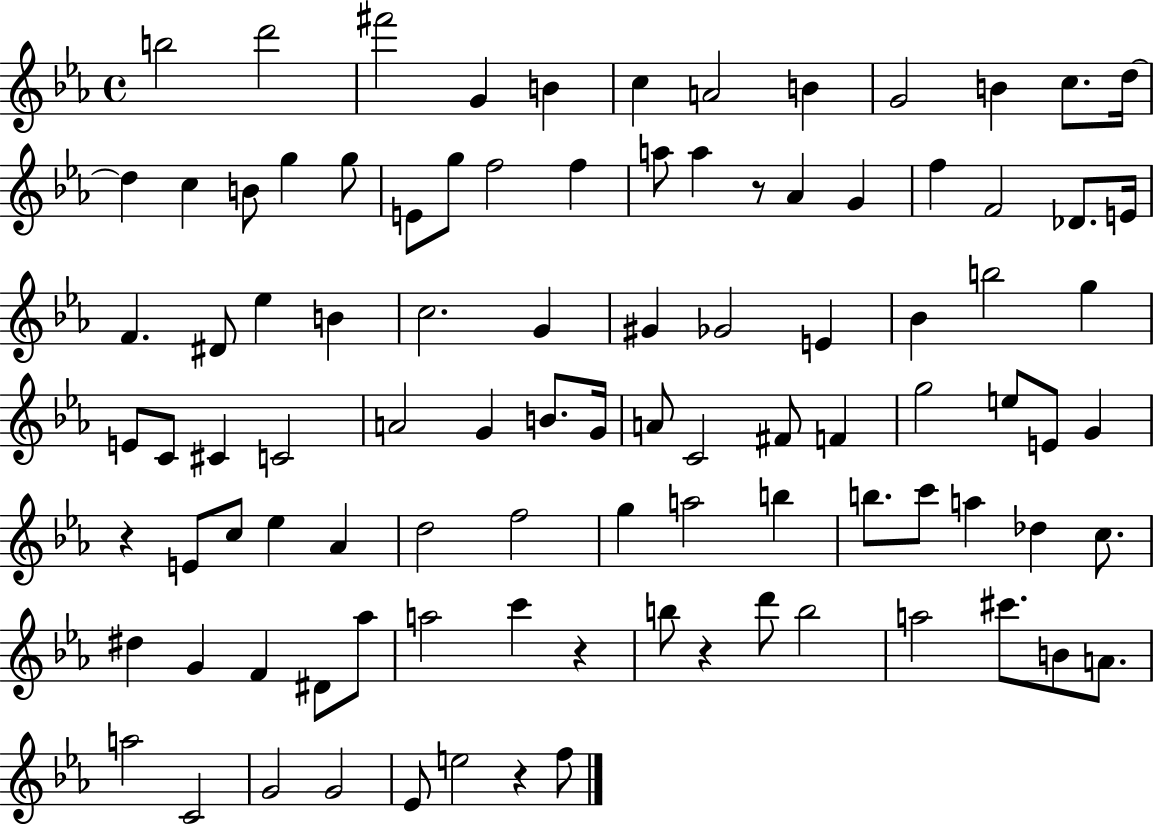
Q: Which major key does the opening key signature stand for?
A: Eb major